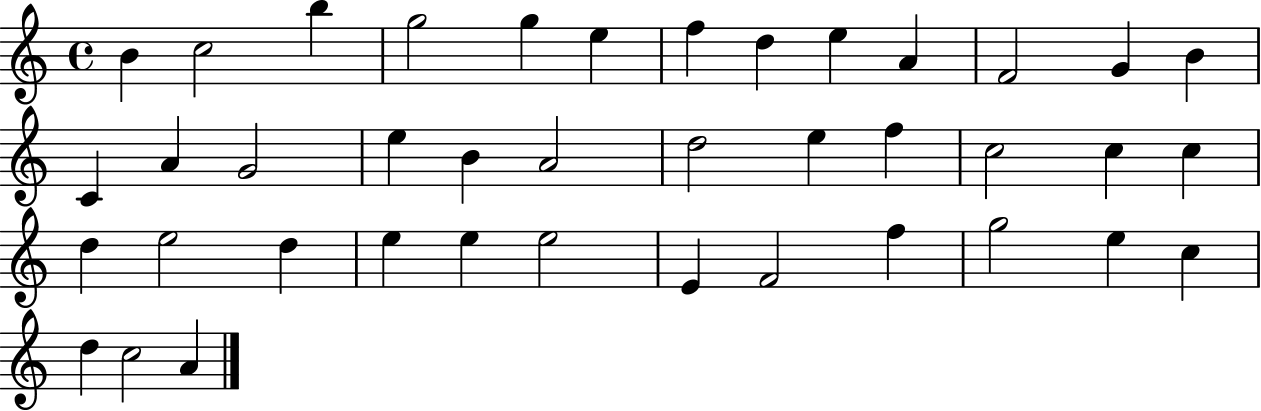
{
  \clef treble
  \time 4/4
  \defaultTimeSignature
  \key c \major
  b'4 c''2 b''4 | g''2 g''4 e''4 | f''4 d''4 e''4 a'4 | f'2 g'4 b'4 | \break c'4 a'4 g'2 | e''4 b'4 a'2 | d''2 e''4 f''4 | c''2 c''4 c''4 | \break d''4 e''2 d''4 | e''4 e''4 e''2 | e'4 f'2 f''4 | g''2 e''4 c''4 | \break d''4 c''2 a'4 | \bar "|."
}